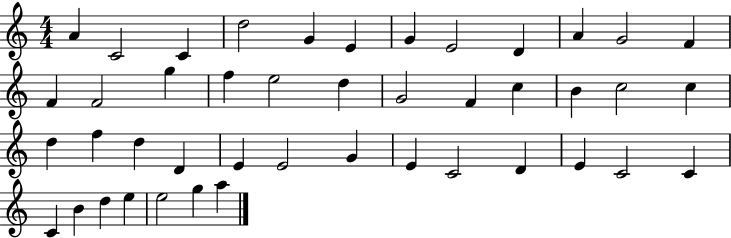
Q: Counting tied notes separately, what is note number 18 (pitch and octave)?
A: D5